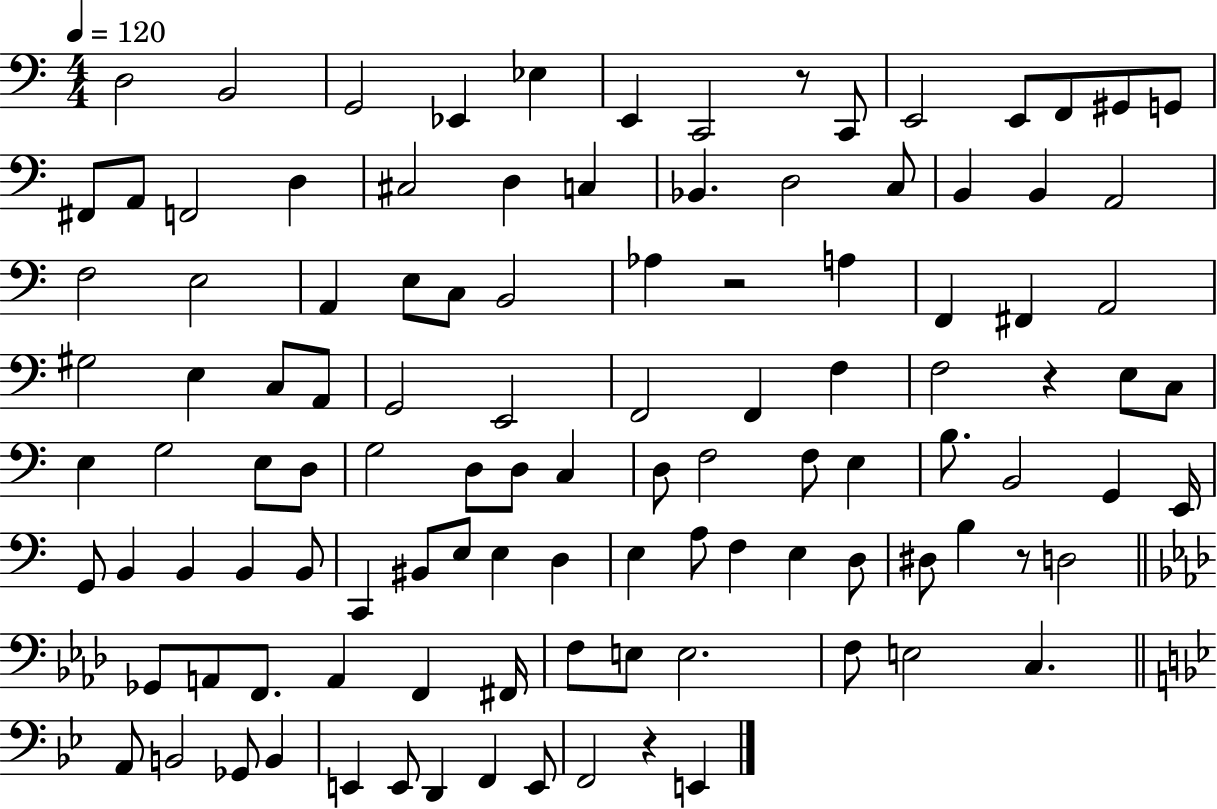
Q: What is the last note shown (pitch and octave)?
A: E2